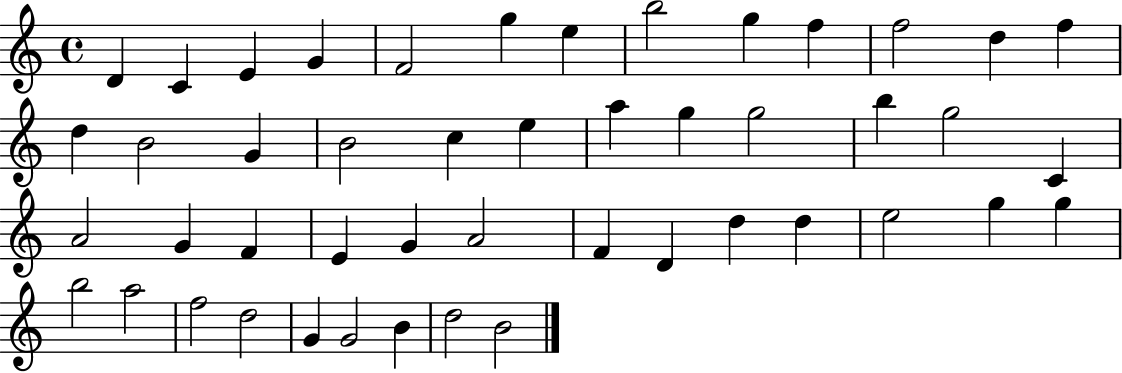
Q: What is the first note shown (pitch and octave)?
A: D4